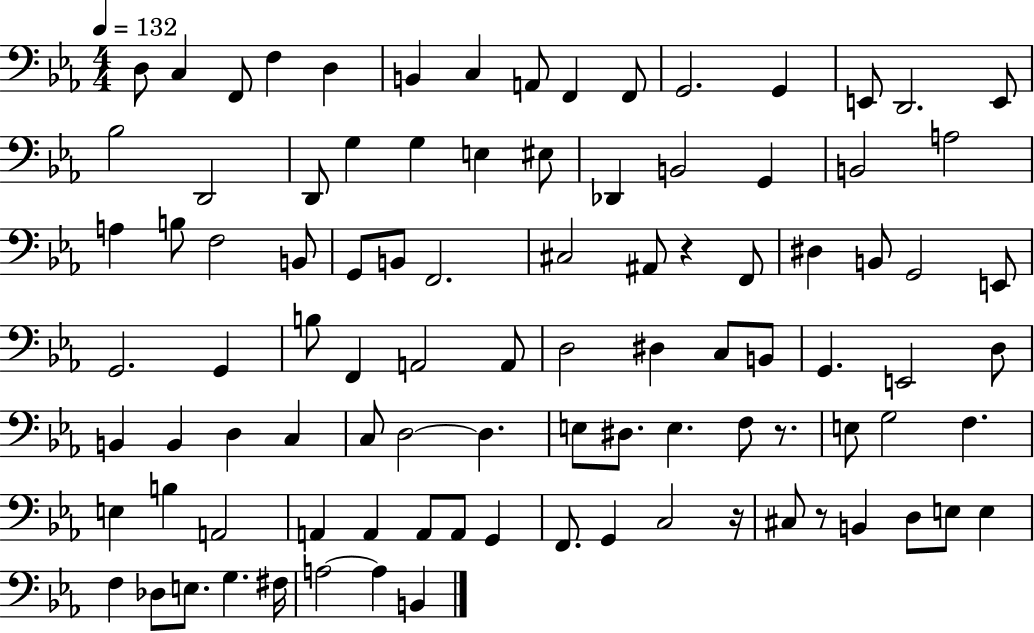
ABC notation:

X:1
T:
M:4/4
L:1/8
Q:1/4=132
K:Eb clef=bass
D, C,2 F,, F,2 D,2 | =B,,2 C,2 =A,, F,,2 F,, | G,,6 G,,2 | =E,, D,,6 =E,, |
B,4 D,,4 | D,, G,2 G,2 =E,2 ^E, | _D,,2 =B,,4 G,,2 | =B,,4 =A,4 |
=A,2 =B, F,4 =B,, | G,, =B,, F,,6 | ^C,4 ^A,, z2 F,, | ^D,2 =B,, G,,4 =E,, |
G,,6 G,,2 | =B, F,,2 =A,,4 =A,, | D,4 ^D,2 C, =B,, | G,,3 =E,,4 D, |
=B,,2 =B,,2 D,2 C,2 | C, D,4- D,3 | =E, ^D,3/2 =E,3 F, z3/2 | =E, G,4 F,3 |
=E,2 =B,2 =A,,4 | =A,,2 =A,,2 =A,, =A,, G,,2 | F,,3/2 G,,2 C,4 z/2 | ^C, z =B,,2 D, =E, =E,2 |
F,2 _D, =E,3/2 G,3 ^F,/2 | =A,4- =A,2 =B,,2 |]